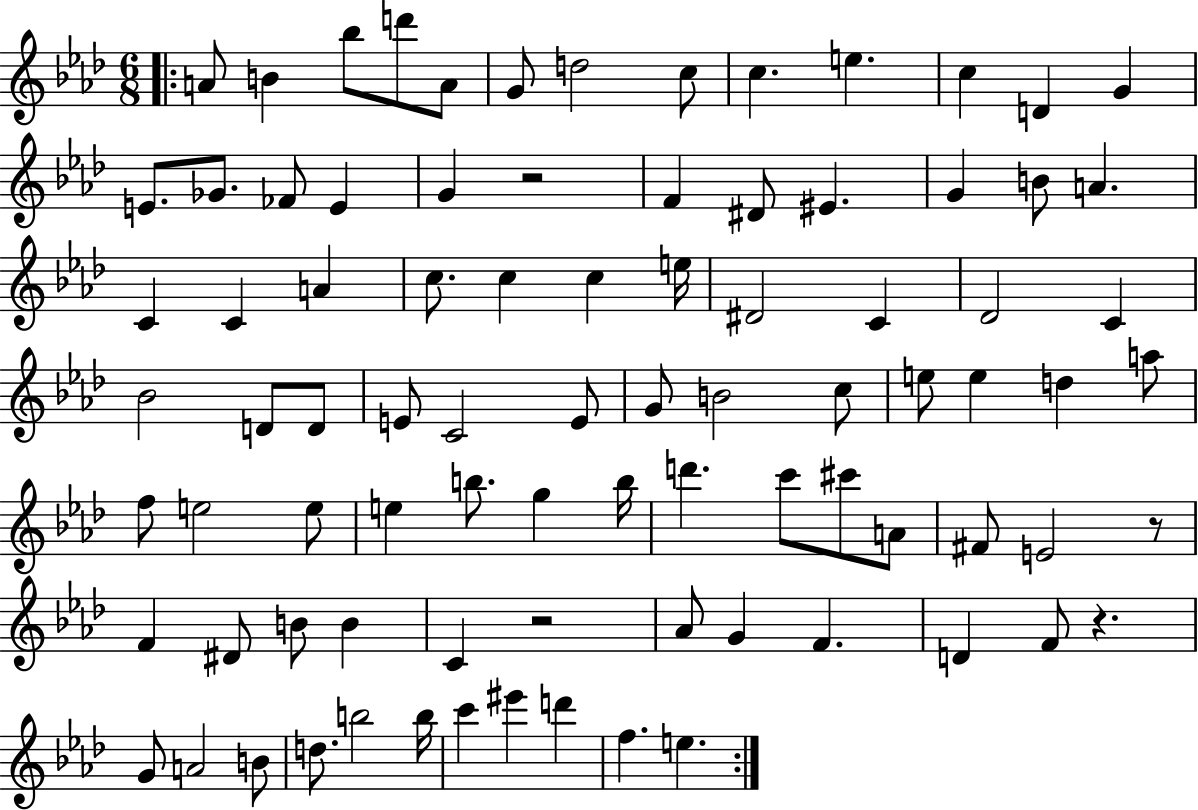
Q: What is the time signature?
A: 6/8